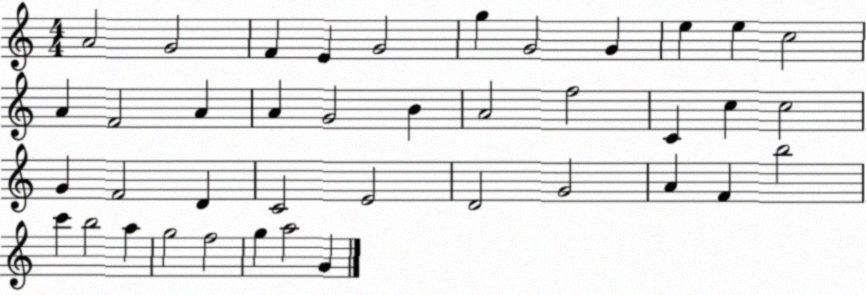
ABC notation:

X:1
T:
M:4/4
L:1/8
K:C
A4 G4 | F2 E2 G4 | g2 G4 G2 | e2 e2 c4 |
A2 F4 A2 | A2 G4 B2 | A4 f4 | C2 c2 c4 |
G2 F4 D2 | C4 E4 | D4 G4 | A2 F2 b4 |
c'2 b4 a2 | g4 f4 | g2 a4 G2 |]